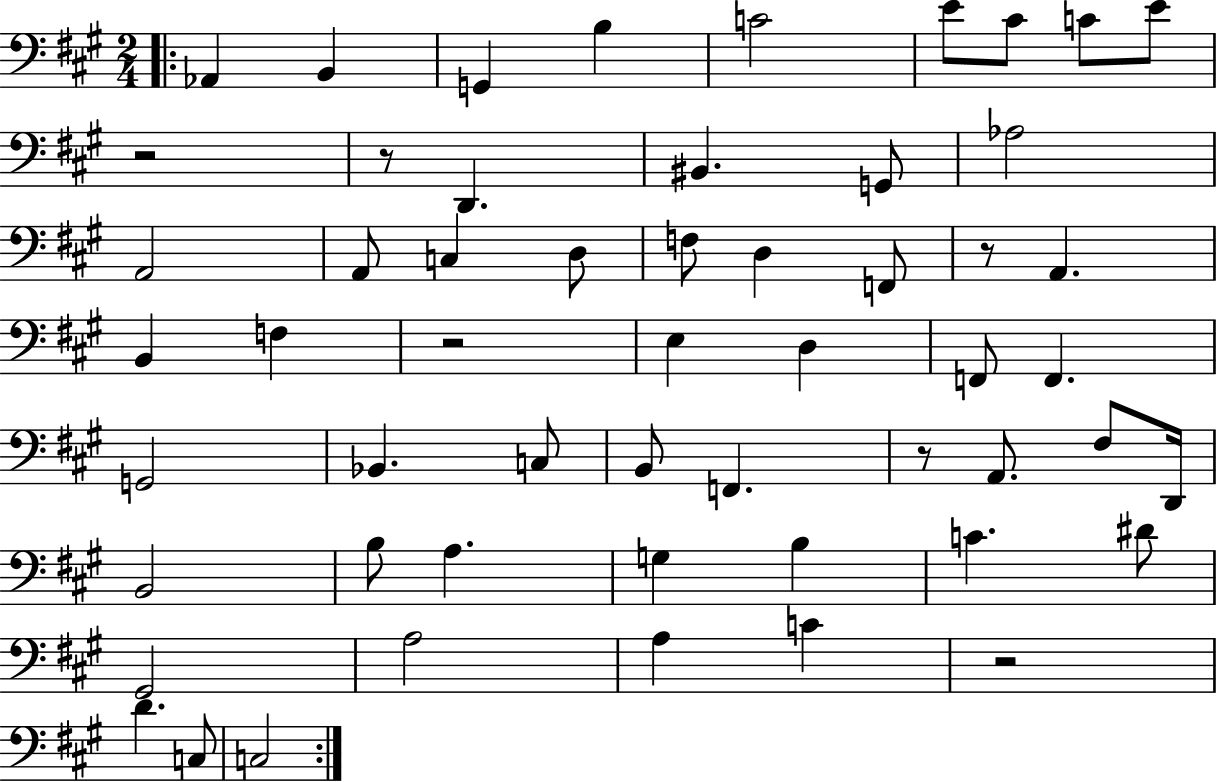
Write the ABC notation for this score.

X:1
T:
M:2/4
L:1/8
K:A clef=bass
|: _A,,2 B,,2 | =G,,2 B,2 | =C4 | E C =C E |
z4 | z D,,3 | ^B,,3 =G,, | _A,4 |
A,,4 | A,, =C,2 D, | =F, D,2 =F,, | z A,,3 |
B,,2 =F,2 | z4 | E,2 D,2 | =F,, =F,,3 |
=G,,4 | _B,,3 =C, | B,, =F,,3 | z A,,3/2 F, D,,/2 |
B,,4 | B, A,3 | =G,2 B,2 | =C3 ^D |
G,,4 | A,4 | A,2 =C2 | z4 |
D3 =C, | =C,4 :|